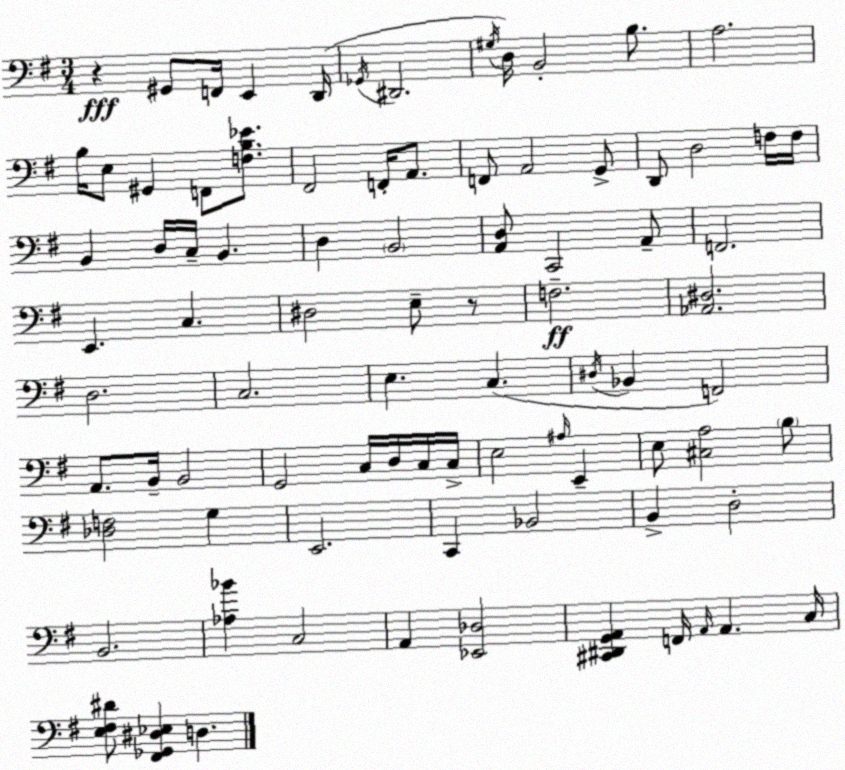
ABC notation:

X:1
T:
M:3/4
L:1/8
K:Em clef=bass
!fff!z2 ^G,, =F,,/2 E,,2 (D,,/2 | {/_G,,/2} ^D,,6 | {/^G,/2} D,/2) .B,,4 B,3/2 | A,6 |
B,/2 E, ^G,,2 =F,, [=F,B,_E]3/2 | F,,4 .=F,,/2 A,,3/2 | =F,, A,,4 !accent!G,, | D,, D,4 =F,/2 =F,/2 |
B,,2 D,/2 !tenuto!C,/2 B,,3 | D,2 B,,4 | [A,,D,] C,,4 !tenuto!A,, | =F,,6 |
E,,3 C,3 | ^D,4 !tenuto!E, z | !ff!!tenuto!=F,6 | [_A,,^D,]6 |
D,6 | C,6 | E,3 (C,3 | {/^D,/2} _B,,2 =F,,4) |
A,,3/2 !tenuto!B,,/2 B,,4 | G,,4 C,/2 D,/2 C,/2 !accent!C,/2 | E,4 {^A,/2} !tenuto!E,,2 | E, [^C,A,]4 B, |
[_D,=F,]4 G,2 | E,,6 | C,,2 _B,,4 | !accent!B,,2 .D,4 |
B,,6 | [_A,_B]2 C,4 | A,,2 [_E,,_D,]4 | [^C,,^D,,G,,A,,]2 =F,,/2 {A,,/2} A,,3 =C,/2 |
[E,F,^D] [F,,_G,,^D,_E,]2 =D,3 |]